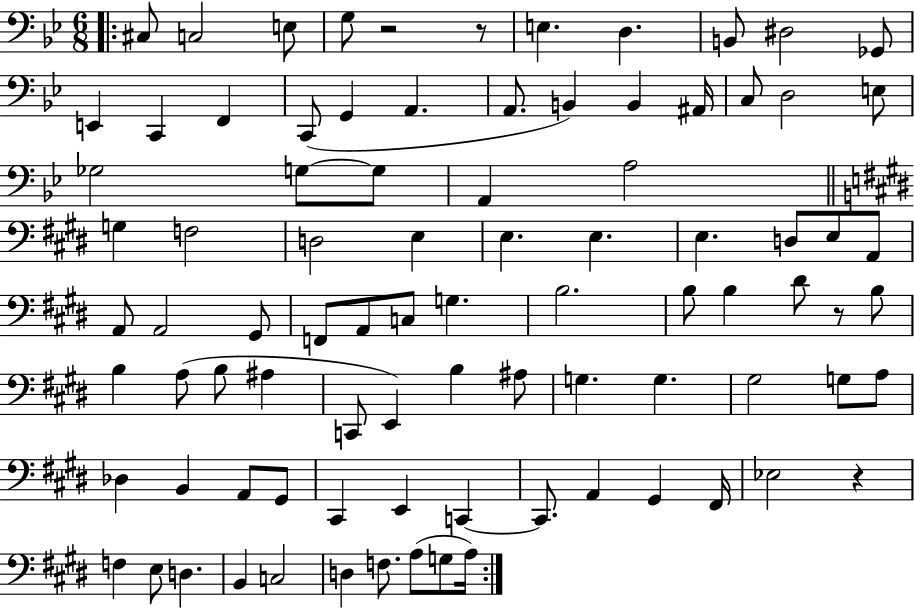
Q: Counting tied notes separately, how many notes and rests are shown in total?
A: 88